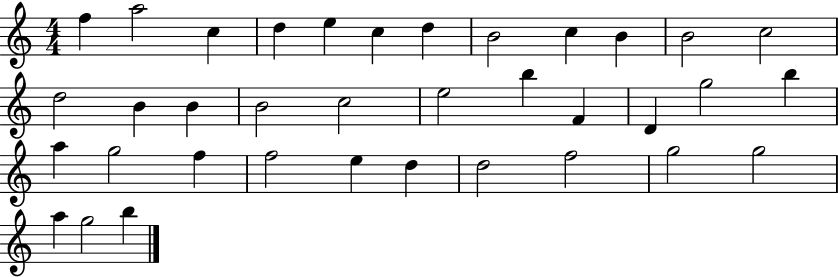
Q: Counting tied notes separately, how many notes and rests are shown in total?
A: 36